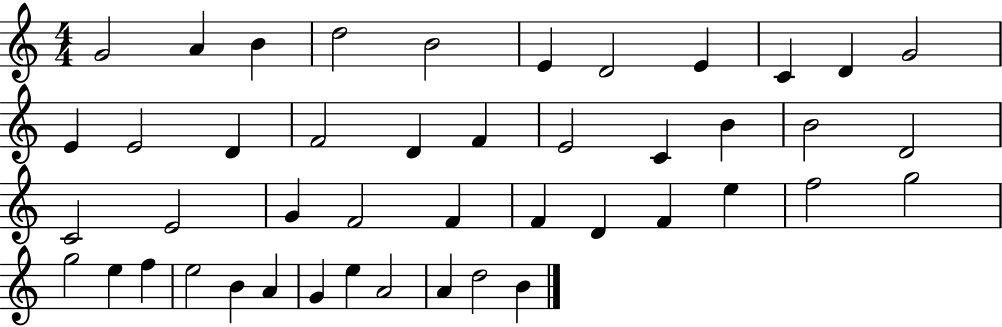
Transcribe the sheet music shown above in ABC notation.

X:1
T:
M:4/4
L:1/8
K:C
G4 A2 B2 | d4 B4 | E2 D4 E2 | C2 D2 G4 |
E2 E4 D2 | F4 D2 F2 | E4 C2 B2 | B4 D4 |
C4 E4 | G2 F4 F2 | F2 D2 F2 e2 | f4 g4 |
g4 e2 f2 | e4 B2 A2 | G2 e2 A4 | A2 d4 B2 |]